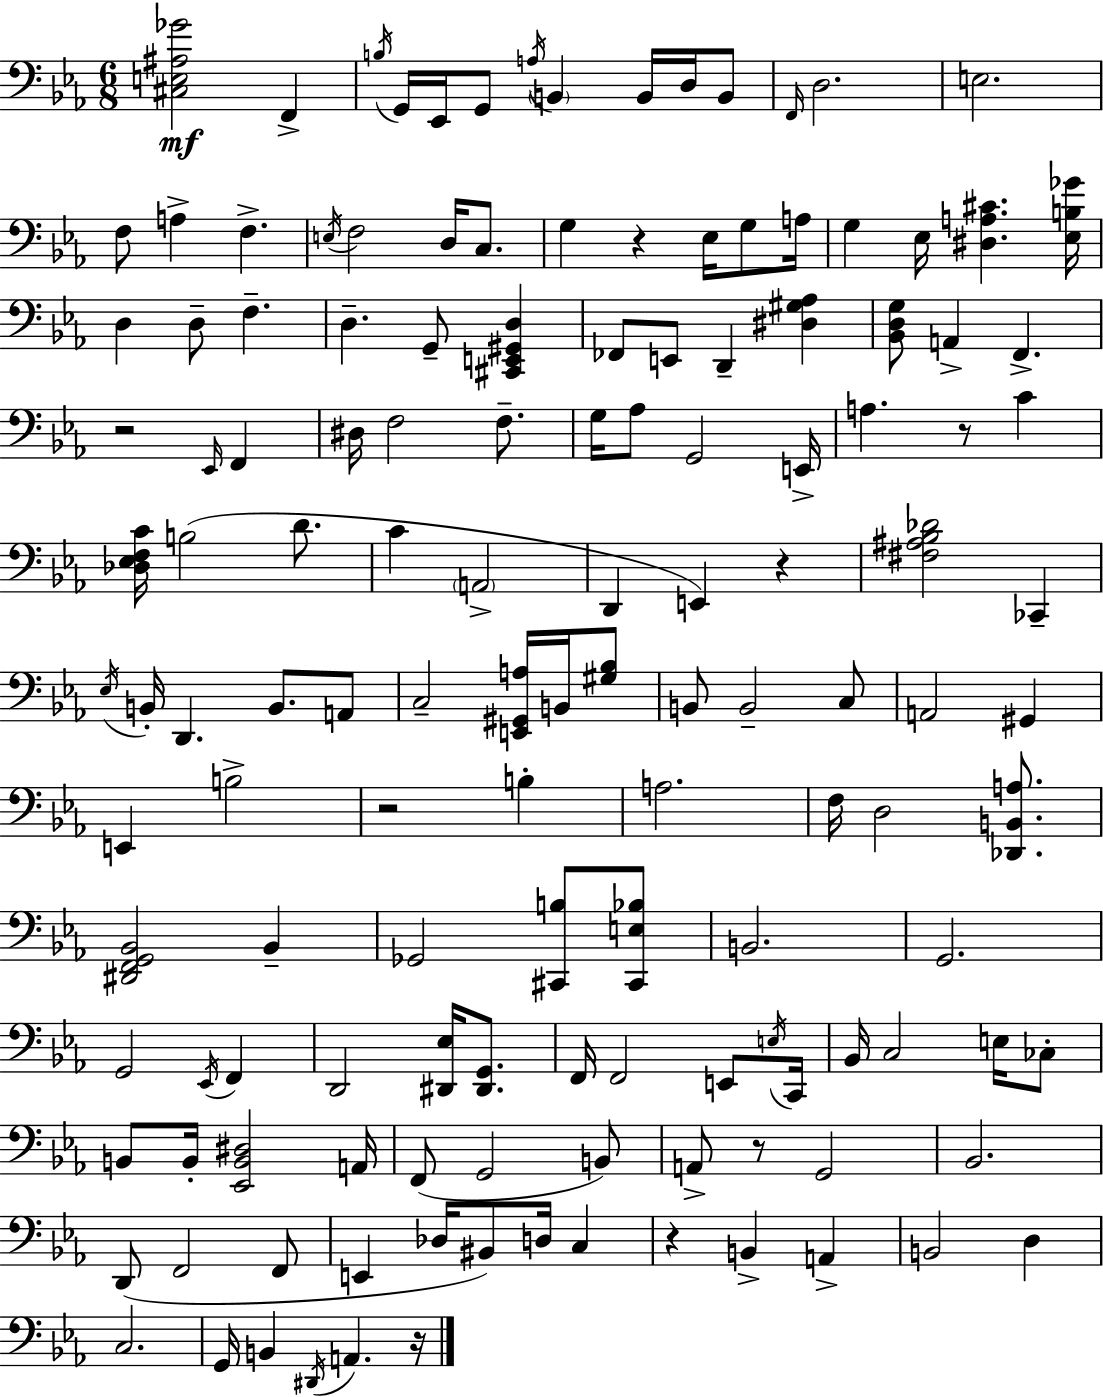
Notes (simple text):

[C#3,E3,A#3,Gb4]/h F2/q {B3/s} G2/s Eb2/s G2/e {A3/s} B2/q B2/s D3/s B2/e {F2/s} D3/h. E3/h. F3/e A3/q F3/q. {E3/s} F3/h D3/s C3/e. G3/q R/q Eb3/s G3/e A3/s G3/q Eb3/s [D#3,A3,C#4]/q. [Eb3,B3,Gb4]/s D3/q D3/e F3/q. D3/q. G2/e [C#2,E2,G#2,D3]/q Fb2/e E2/e D2/q [D#3,G#3,Ab3]/q [Bb2,D3,G3]/e A2/q F2/q. R/h {Eb2/s} F2/q D#3/s F3/h F3/e. G3/s Ab3/e G2/h E2/s A3/q. R/e C4/q [Db3,Eb3,F3,C4]/s B3/h D4/e. C4/q A2/h D2/q E2/q R/q [F#3,A#3,Bb3,Db4]/h Cb2/q {Eb3/s} B2/s D2/q. B2/e. A2/e C3/h [E2,G#2,A3]/s B2/s [G#3,Bb3]/e B2/e B2/h C3/e A2/h G#2/q E2/q B3/h R/h B3/q A3/h. F3/s D3/h [Db2,B2,A3]/e. [D#2,F2,G2,Bb2]/h Bb2/q Gb2/h [C#2,B3]/e [C#2,E3,Bb3]/e B2/h. G2/h. G2/h {Eb2/s} F2/q D2/h [D#2,Eb3]/s [D#2,G2]/e. F2/s F2/h E2/e {E3/s} C2/s Bb2/s C3/h E3/s Cb3/e B2/e B2/s [Eb2,B2,D#3]/h A2/s F2/e G2/h B2/e A2/e R/e G2/h Bb2/h. D2/e F2/h F2/e E2/q Db3/s B#2/e D3/s C3/q R/q B2/q A2/q B2/h D3/q C3/h. G2/s B2/q {D#2/s} A2/q. R/s